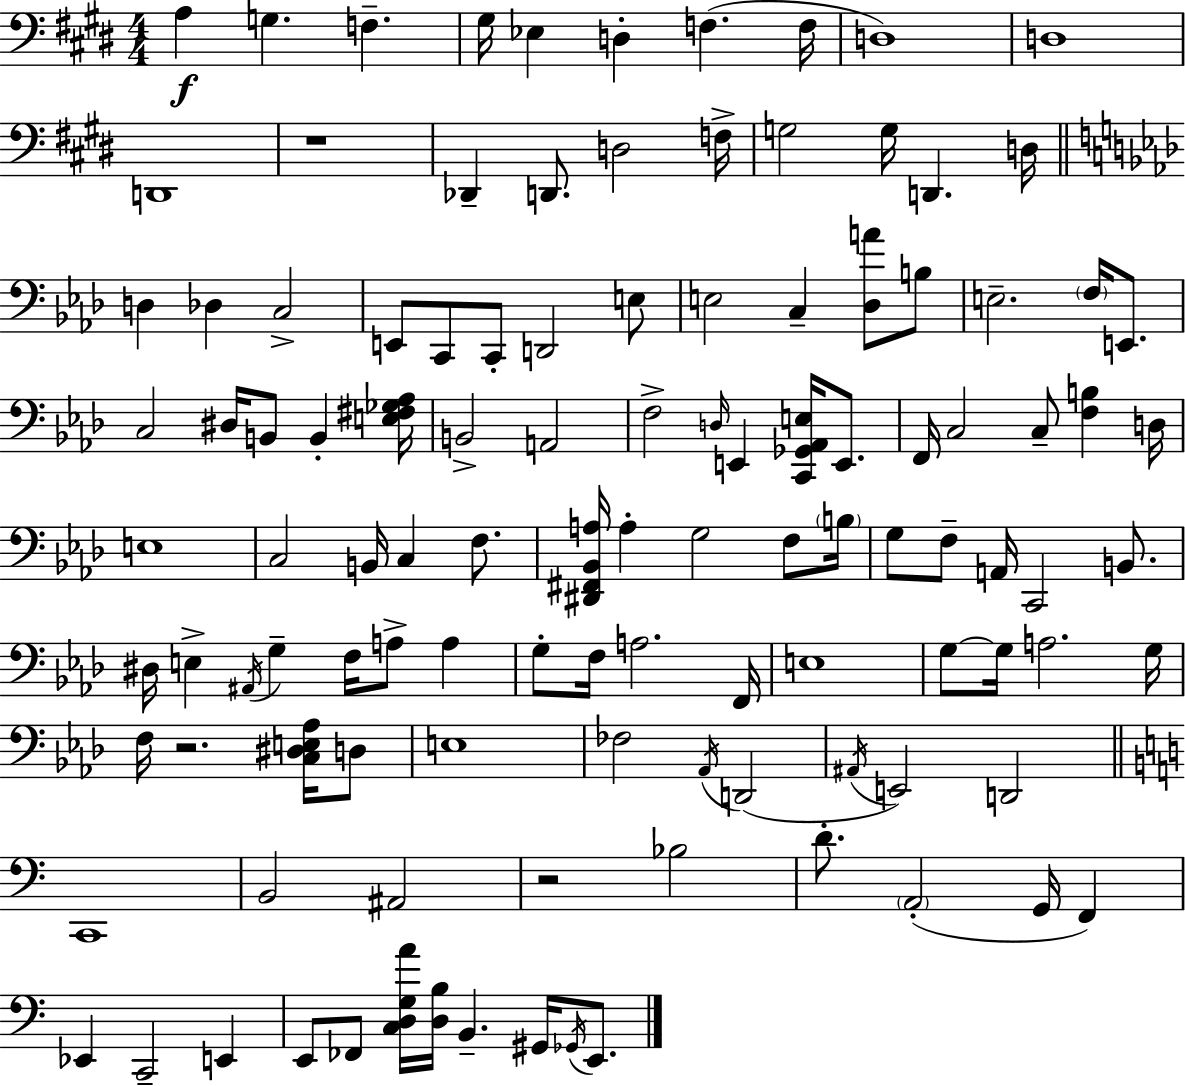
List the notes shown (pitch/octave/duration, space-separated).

A3/q G3/q. F3/q. G#3/s Eb3/q D3/q F3/q. F3/s D3/w D3/w D2/w R/w Db2/q D2/e. D3/h F3/s G3/h G3/s D2/q. D3/s D3/q Db3/q C3/h E2/e C2/e C2/e D2/h E3/e E3/h C3/q [Db3,A4]/e B3/e E3/h. F3/s E2/e. C3/h D#3/s B2/e B2/q [E3,F#3,Gb3,Ab3]/s B2/h A2/h F3/h {D3/s} E2/q [C2,Gb2,Ab2,E3]/s E2/e. F2/s C3/h C3/e [F3,B3]/q D3/s E3/w C3/h B2/s C3/q F3/e. [D#2,F#2,Bb2,A3]/s A3/q G3/h F3/e B3/s G3/e F3/e A2/s C2/h B2/e. D#3/s E3/q {A#2/s} G3/q F3/s A3/e A3/q G3/e F3/s A3/h. F2/s E3/w G3/e G3/s A3/h. G3/s F3/s R/h. [C3,D#3,E3,Ab3]/s D3/e E3/w Fb3/h {Ab2/s} D2/h {A#2/s} E2/h D2/h C2/w B2/h A#2/h R/h Bb3/h D4/e. A2/h G2/s F2/q Eb2/q C2/h E2/q E2/e Fb2/e [C3,D3,G3,A4]/s [D3,B3]/s B2/q. G#2/s {Gb2/s} E2/e.